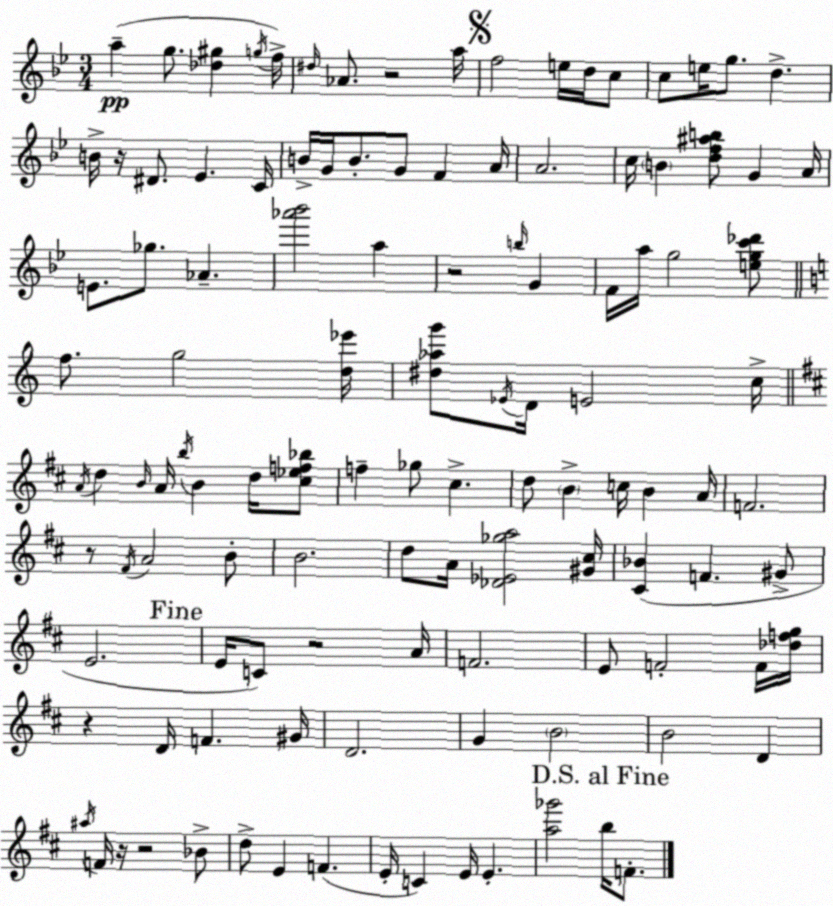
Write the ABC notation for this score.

X:1
T:
M:3/4
L:1/8
K:Gm
(!pp!!tenuto!a2 g3/2 [_d^g]2 {/=g/2} !accent!f/2) | {^d/2} _A3/2 z4 =a/2 !segno!| f4 =e/2 d/2 c | c =e/2 g3/2 !accent!d3 |
!accent!=B/2 z/2 ^D3/2 E3 C/2 | !accent!=B/2 G/2 .=B3/2 G F2 A/2 | A6 | c/2 =B2 [df^a=b] G2 =A/2 |
=E3/2 _g3/2 !tenuto!_A3 | [_a'b']4 =a2 | z4 {=b/2} G2 | F/2 a/2 g4 [=egc'_d'] ||
K:C
f3/2 g4 [d_e']/2 | [^d_ag'] {/_E/2} =D/2 =E4 !accent!c/2 ||
K:D
{/A/2} d2 {B/2} A/2 {/b/2} B2 d/2 [c_e=f_b] | !tenuto!=f2 _g !accent!c3 | d !accent!B2 =c/2 B2 A/2 | =F6 |
z {/F/2} A4 .B | B6 | d A/2 [_D_E_ga]4 [^Gc]/2 | ([C_B]2 =F3 !accent!^G |
E6 "^Fine"| E/2 =C) z4 A/2 | =F6 | E .=F4 =F/2 [_d=fg]/2 |
z2 D/2 =F3 ^G/2 | D6 | G2 B4 | B4 D2 |
{/^a/2} =F/2 z/2 z4 !accent!_B | !accent!d E2 (=F3 | .E/2 =C2) E/2 .E3 | [a_g']4 b/2 .=F3/2 "^D.S. al Fine"|]